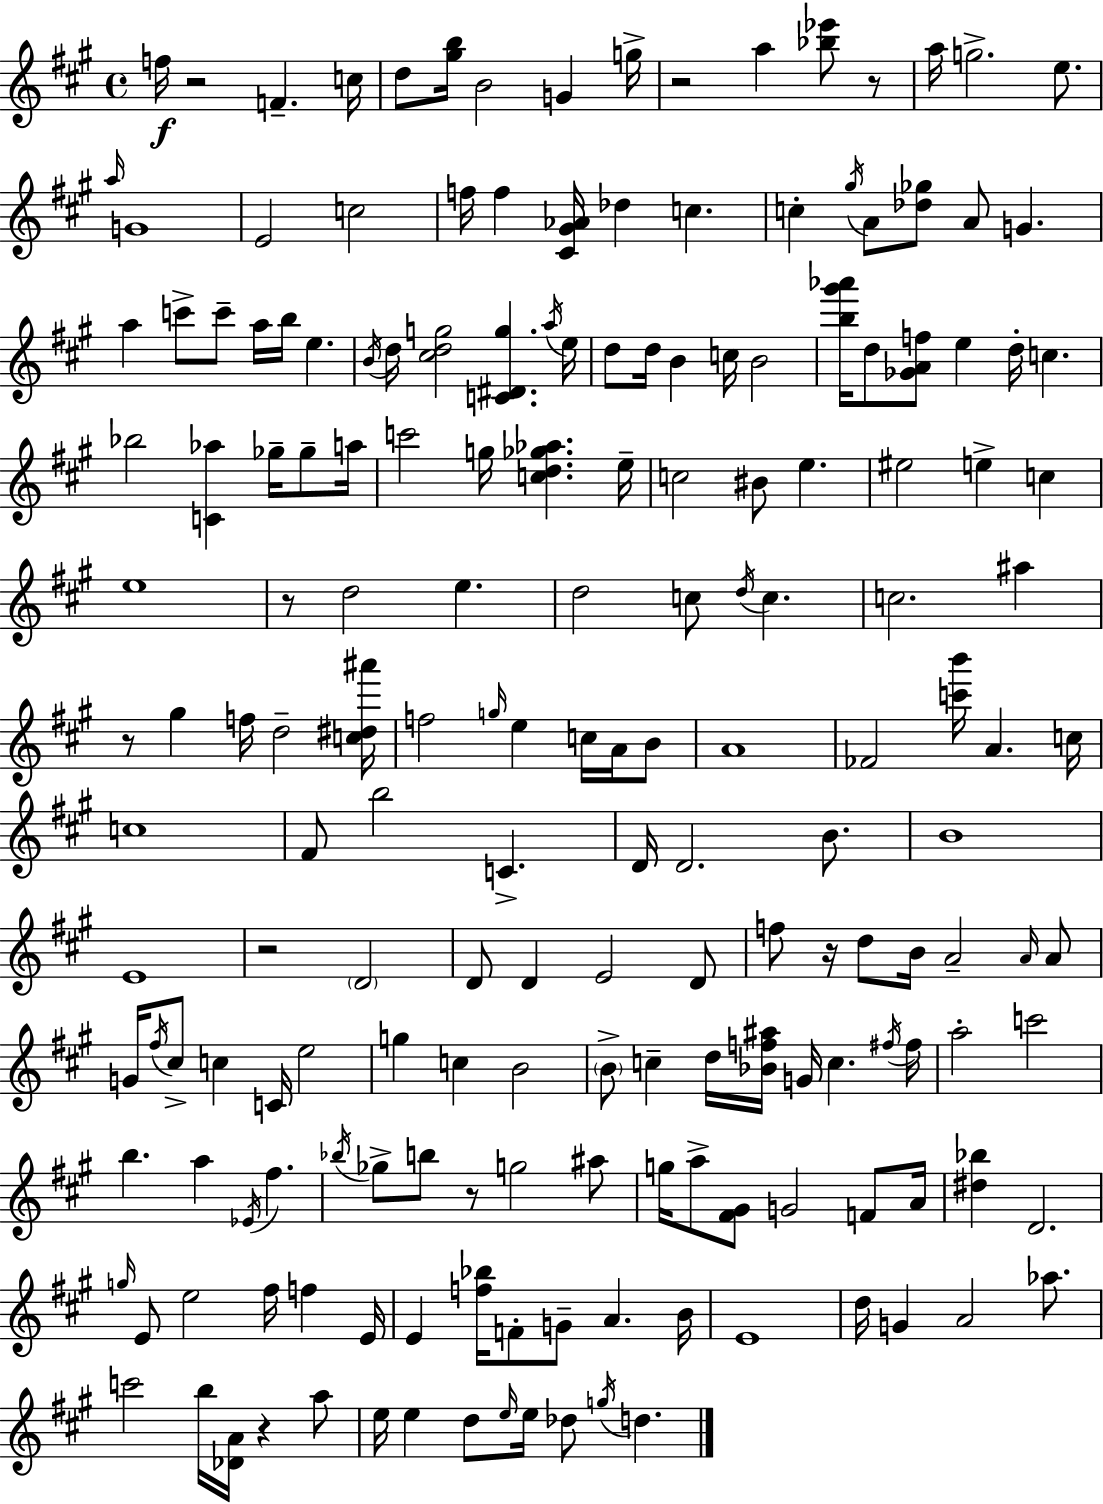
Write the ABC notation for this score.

X:1
T:
M:C
L:1/8
K:A
!f!=f/2 z4 !tenuto!=F3 =c/2 | d [gb]/2 B4 =G2 !accent!=g/2 | z4 a2 [_b_e'] z | a/2 !accent!=g6 e3/2 |
{a/2} =G8 | E4 =c4 | =f/2 =f2 [CG_A]/2 _d2 =c3 | .=c2 {/g/2} A [_d_g] A =G3 |
a2 !accent!=c' !tenuto!=c' a/2 b/2 e3 | {/B/2} d/2 [cd=g]4 [=C^D=g]3 {/a/2} e/2 | d d/2 B2 =c/2 B4 | [bg'_a']/2 d [_G=A=f] e2 .d/2 =c3 |
_b4 [=C_a]2 !tenuto!_g/2 !tenuto!_g =a/2 | =c'4 =g/2 [=cd_g_a]3 !tenuto!e/2 | =c4 ^B e3 | ^e4 !accent!=e2 =c2 |
e8 | z d4 e3 | d4 =c {/d/2} =c3 | =c6 ^a2 |
z g2 =f/2 !tenuto!d4 [=c^d^a']/2 | =f4 {=g/2} e2 =c/2 A/2 B | A8 | _F4 [=c'b']/2 A3 =c/2 |
=c8 | F b4 !accent!=C3 | D/2 D6 B3/2 | B8 |
E8 | z4 D4 | D D2 E4 D | =f z/2 d B/2 !tenuto!A4 {A/2} A |
=G/2 {/f/2} !accent!c =c2 =C/2 e4 | =g2 =c2 B4 | !accent!B !tenuto!=c2 d/2 [_B=f^a]/2 =G/2 =c3 {/^f/2} ^f/2 | .a4 =c'4 |
b3 a2 {/_E/2} f3 | {/_b/2} !accent!_g =b z =g4 ^a | =g/2 !accent!a [F^G] =G4 =F A/2 | [^d_b]2 =D6 |
{=g/2} E e4 f/2 =f2 E/2 | E2 [=f_b]/2 .=F !tenuto!=G A3 =B/2 | E8 | d/2 =G2 A4 _a3/2 |
=c'4 b/2 [_DA]/2 z2 a | e/2 e2 d {e/2} e/2 _d {/=g/2} =d3 |]